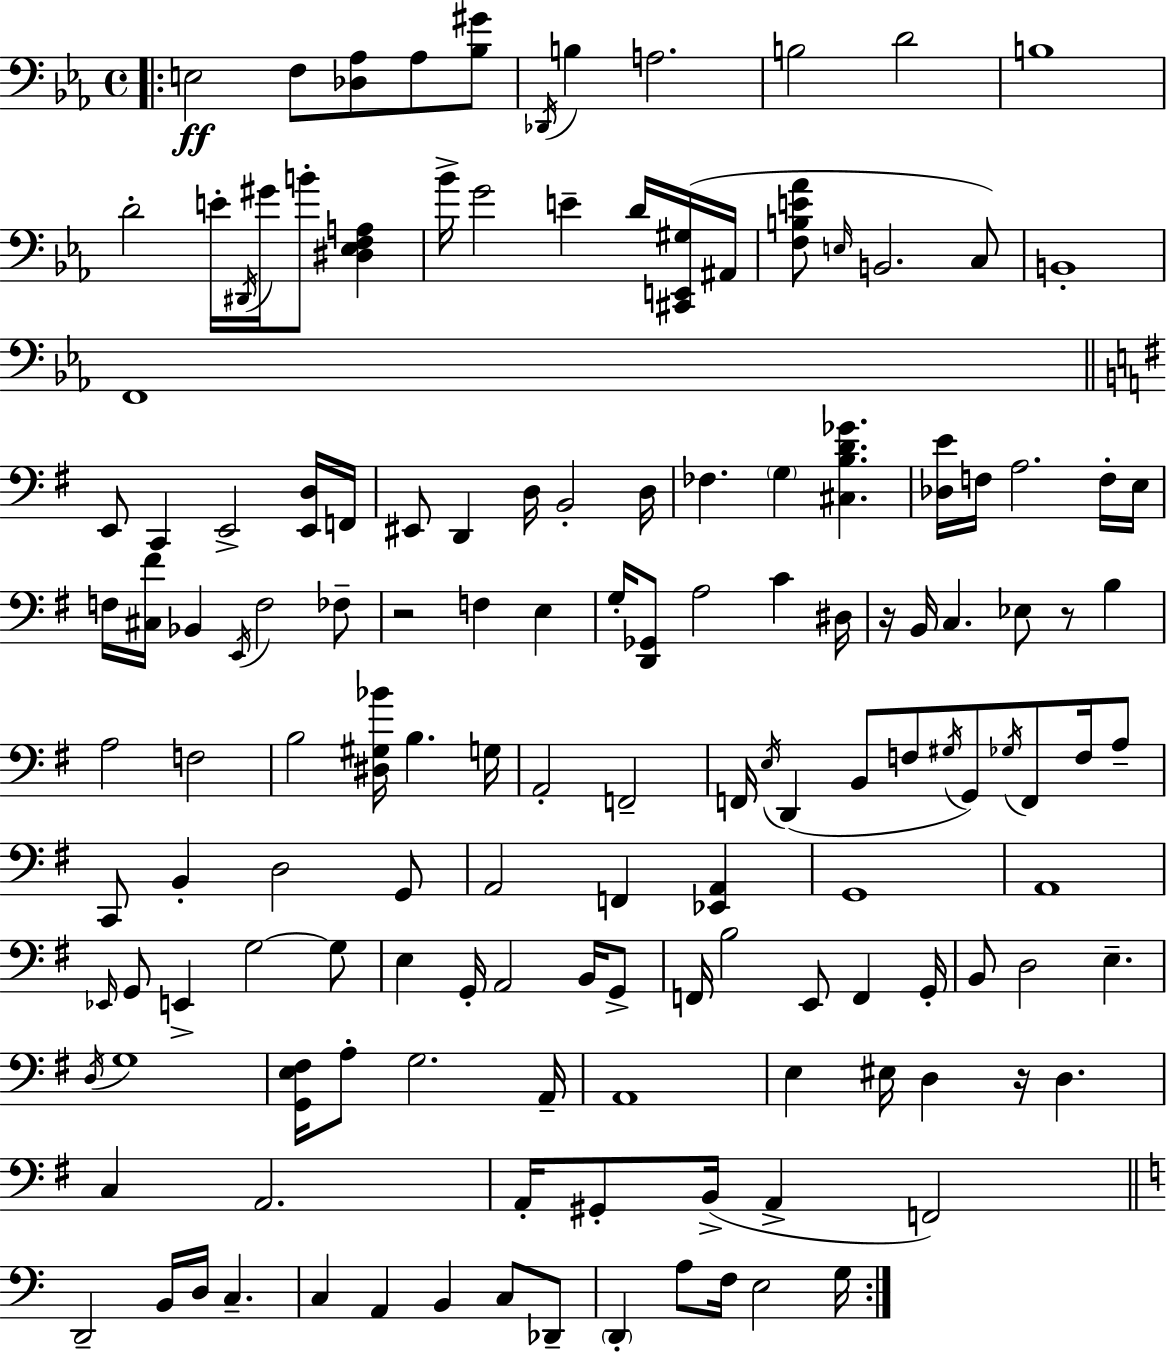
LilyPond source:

{
  \clef bass
  \time 4/4
  \defaultTimeSignature
  \key c \minor
  \repeat volta 2 { \bar ".|:" e2\ff f8 <des aes>8 aes8 <bes gis'>8 | \acciaccatura { des,16 } b4 a2. | b2 d'2 | b1 | \break d'2-. e'16-. \acciaccatura { dis,16 } gis'16 b'8-. <dis ees f a>4 | bes'16-> g'2 e'4-- d'16 <cis, e, gis>16( ais,16 | <f b e' aes'>8 \grace { e16 } b,2. c8) | b,1-. | \break f,1 | \bar "||" \break \key g \major e,8 c,4 e,2-> <e, d>16 f,16 | eis,8 d,4 d16 b,2-. d16 | fes4. \parenthesize g4 <cis b d' ges'>4. | <des e'>16 f16 a2. f16-. e16 | \break f16 <cis fis'>16 bes,4 \acciaccatura { e,16 } f2 fes8-- | r2 f4 e4 | g16-. <d, ges,>8 a2 c'4 dis16 | r16 b,16 c4. ees8 r8 b4 | \break a2 f2 | b2 <dis gis bes'>16 b4. g16 | a,2-. f,2-- | f,16 \acciaccatura { e16 }( d,4 b,8 f8 \acciaccatura { gis16 } g,8) \acciaccatura { ges16 } f,8 f16 a8-- | \break c,8 b,4-. d2 g,8 | a,2 f,4 <ees, a,>4 | g,1 | a,1 | \break \grace { ees,16 } g,8 e,4-> g2~ g8 | e4 g,16-. a,2 b,16 g,8-> | f,16 b2 e,8 f,4 g,16-. | b,8 d2 e4.-- | \break \acciaccatura { d16 } g1 | <g, e fis>16 a8-. g2. a,16-- | a,1 | e4 eis16 d4 r16 d4. | \break c4 a,2. | a,16-. gis,8-. b,16->( a,4-> f,2) | \bar "||" \break \key c \major d,2-- b,16 d16 c4.-- | c4 a,4 b,4 c8 des,8-- | \parenthesize d,4-. a8 f16 e2 g16 | }
}